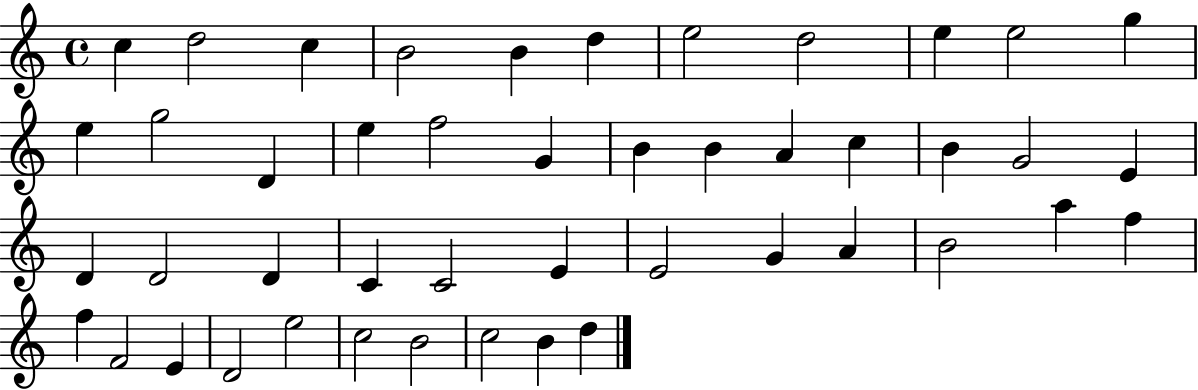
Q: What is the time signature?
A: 4/4